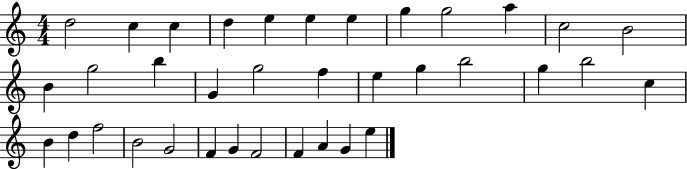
{
  \clef treble
  \numericTimeSignature
  \time 4/4
  \key c \major
  d''2 c''4 c''4 | d''4 e''4 e''4 e''4 | g''4 g''2 a''4 | c''2 b'2 | \break b'4 g''2 b''4 | g'4 g''2 f''4 | e''4 g''4 b''2 | g''4 b''2 c''4 | \break b'4 d''4 f''2 | b'2 g'2 | f'4 g'4 f'2 | f'4 a'4 g'4 e''4 | \break \bar "|."
}